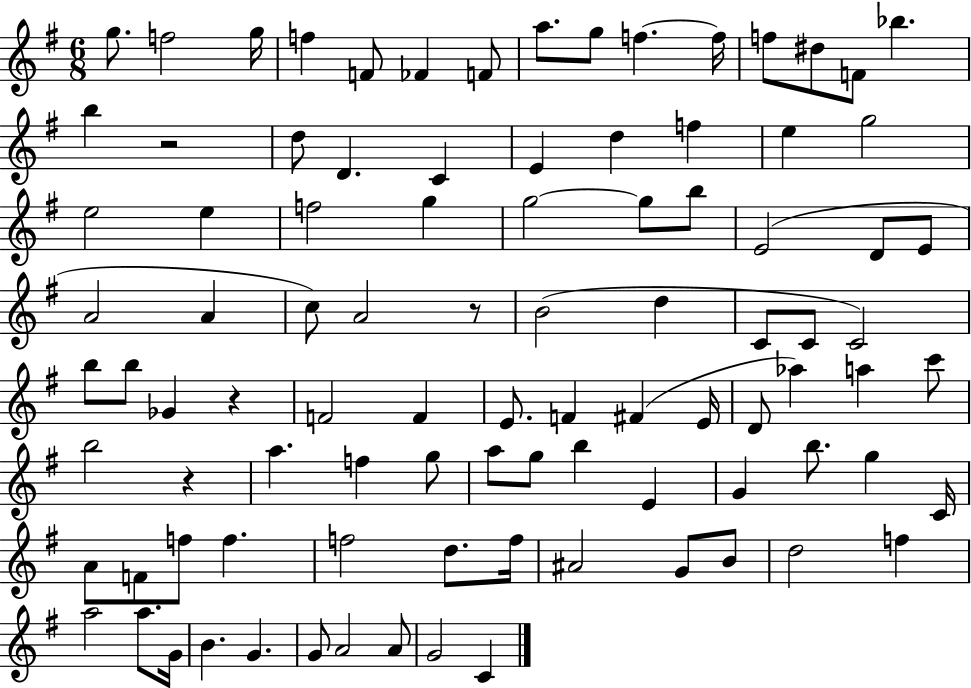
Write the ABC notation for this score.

X:1
T:
M:6/8
L:1/8
K:G
g3/2 =f4 g/2 | =f2 =F _F2 =F | a3/2 g =f3- =f/2 | =f ^d =F _b3 |
b2 z4 | d D3 C2 | E2 d2 =f2 | e2 g4 |
e4 e2 | =f4 g2 | g4- g b | (E4 D E |
A4 A2 | c) A4 z | (B4 d2 | C C C4) |
b b _G2 z2 | =F4 =F2 | E3/2 =F2 (^F2 E/2 | D _a2) =a2 c' |
b4 z2 | a3 =f2 g | a g b2 E2 | G2 b3/2 g2 C/2 |
A =F =f =f3 | =f4 d3/2 =f/2 | ^A4 G B | d4 =f2 |
a4 a3/2 G/2 | B3 G3 | G A4 A | G4 C2 |]